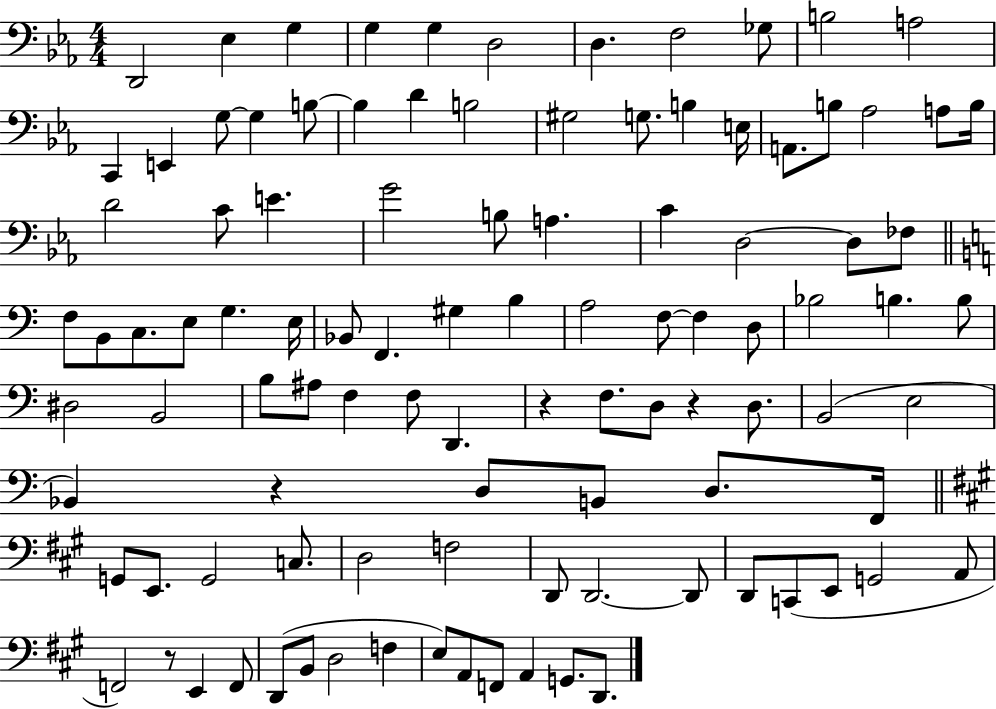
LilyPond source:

{
  \clef bass
  \numericTimeSignature
  \time 4/4
  \key ees \major
  d,2 ees4 g4 | g4 g4 d2 | d4. f2 ges8 | b2 a2 | \break c,4 e,4 g8~ g4 b8~ | b4 d'4 b2 | gis2 g8. b4 e16 | a,8. b8 aes2 a8 b16 | \break d'2 c'8 e'4. | g'2 b8 a4. | c'4 d2~ d8 fes8 | \bar "||" \break \key a \minor f8 b,8 c8. e8 g4. e16 | bes,8 f,4. gis4 b4 | a2 f8~ f4 d8 | bes2 b4. b8 | \break dis2 b,2 | b8 ais8 f4 f8 d,4. | r4 f8. d8 r4 d8. | b,2( e2 | \break bes,4) r4 d8 b,8 d8. f,16 | \bar "||" \break \key a \major g,8 e,8. g,2 c8. | d2 f2 | d,8 d,2.~ d,8 | d,8 c,8( e,8 g,2 a,8 | \break f,2) r8 e,4 f,8 | d,8( b,8 d2 f4 | e8) a,8 f,8 a,4 g,8. d,8. | \bar "|."
}